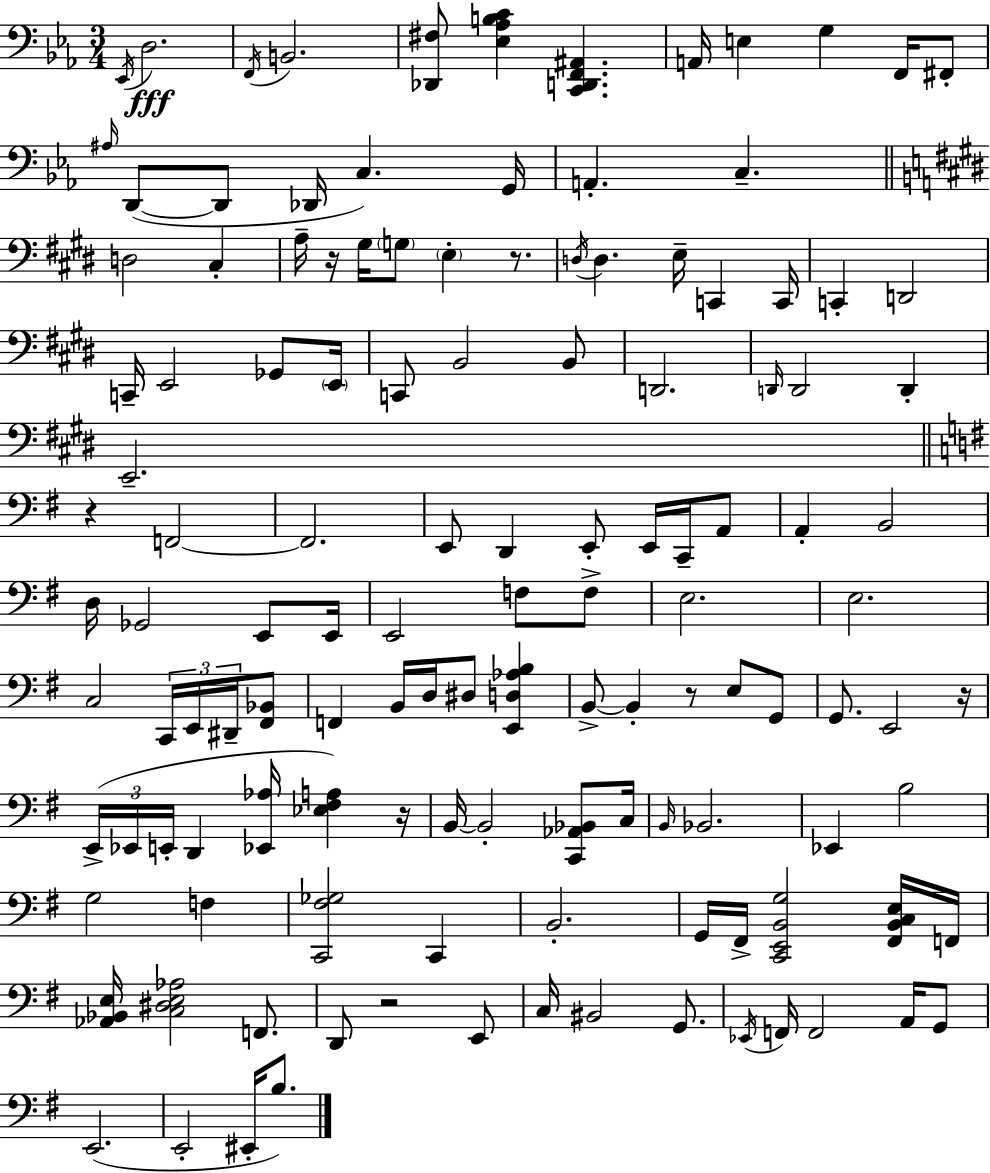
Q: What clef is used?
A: bass